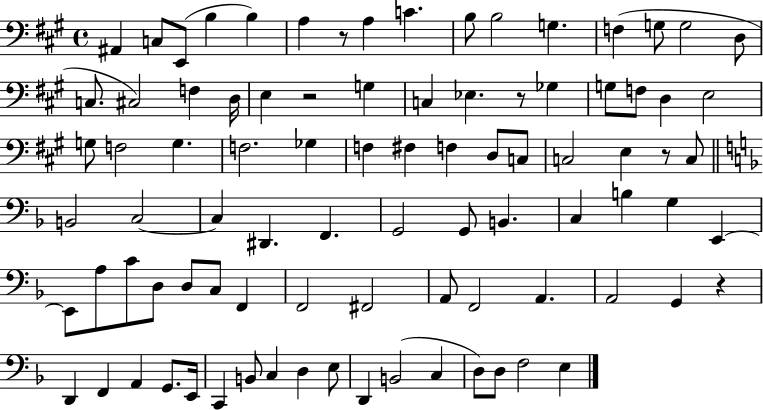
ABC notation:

X:1
T:
M:C
L:1/8
K:A clef=bass
^A,,2 =C, (E,, B,2 B,2) | A,2 z A,2 =C3 | B, B,4 =G,3 | (=F,2 =G, =G,4 D, |
=C,3/2 ^C,4) =F,2 D,/2 | E,2 z4 =G,2 | =C,2 _E,3 z _G,2 | =G, =F, D,2 E,4 |
=G, =F,4 =G,3 | =F,6 _G,2 | =F,2 ^F,2 =F,2 D, =C, | =C,4 E,2 z =C, ||
K:Dm clef=bass
=B,,4 C,4- | C,2 ^D,,3 F,,3 | G,,4 G,, =B,,3 | C,2 =B,2 G,2 E,,2- |
E,, A, C D, D, C, F,,2 | F,,4 ^F,,4 | A,, F,,4 A,,3 | A,,4 G,,2 z2 |
D,,2 F,,2 A,,2 G,,3/2 E,,/2 | C,,2 =B,, C,2 D,2 E, | D,,2 (=B,,4 C,2 | D,) D, F,4 E,2 |]